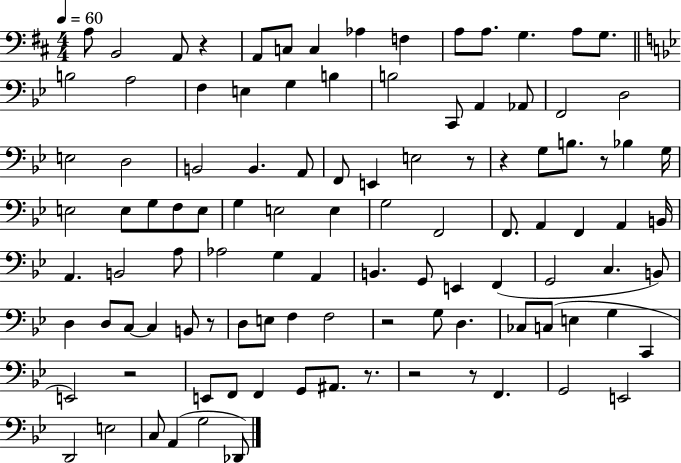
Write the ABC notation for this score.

X:1
T:
M:4/4
L:1/8
Q:1/4=60
K:D clef=bass
A, B,,4 A,, z2 | A,, =C, =C,2 _A,2 =F,2 | A, A,3/2 G,3 A, G,3/2 ||
K:Gm clef=bass
=B,4 A,4 | F,2 =E,2 G,2 =B,2 | =B,4 C,, A,,2 _A,, | F,,4 D,4 |
=E,4 D,4 | =B,,4 =B,,3 A,, | F,, =E,,2 =E,4 z | z2 G, =B,3/2 z _B,2 G,/2 |
=E,4 =E, G, F, =E, | G,2 =E,4 =E,2 | G,4 F,,4 | F,,3/2 A,,2 F,,2 A,,2 =B,,/2 |
A,,3 =B,,4 A, | _A,4 G,2 =A,,2 | =B,,3 G,, =E,,2 (F,,2 | G,,4 C,3 =B,,) |
D,2 D, C,- C,2 =B,, z | D, =E, F,2 F,4 | z4 G, D,3 | _C, (=C, =E,2 G,2 =C,,2 |
=E,,4) z4 | =E,, F,, F,,2 G,, ^A,,3/2 z3/2 | z4 z F,,3 | G,,4 =E,,4 |
D,,4 =E,4 | C, (A,,2 G,4 _D,,) |]